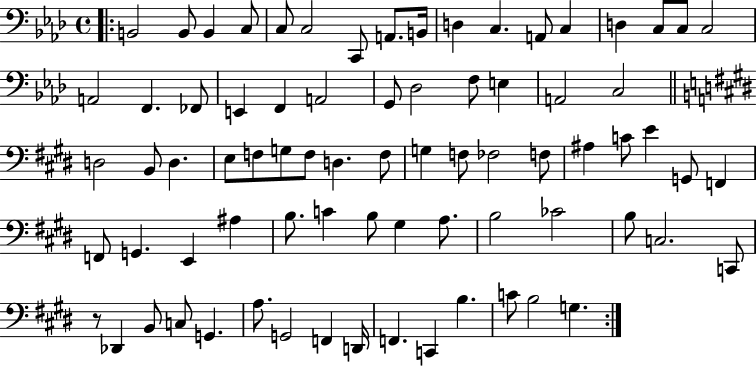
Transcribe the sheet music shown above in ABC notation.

X:1
T:
M:C
L:1/8
K:Ab clef=bass
|: =B,,4 =B,, =B,,2 C, | C, C,4 C,, =A,,3/2 =B,,/2 | =D,2 C,3 =A,, C,2 | =D,2 C, C, C,4 |
=A,,4 F,,3 _F,, | =E,,2 F,,2 =A,,4 | G,, D,4 F, =E,2 | =A,,4 C,4 ||
K:E clef=bass
=D,4 B,, =D,3 | E, =F, =G, =F, =D,3 =F, | =G,2 =F, _F,4 =F, | ^A,2 =C E2 =G,, =F,,2 |
=F,, =G,,3 E,,2 ^A,2 | B,3/2 =C2 B, G,2 A,3/2 | B,4 _C4 | B, =C,6 =C,, |
z _D,,2 B,, =C, =G,,3 | A,3/2 =G,,4 =F,,2 =D,,/2 | =F,,3 =C,,2 B,3 | =C B,4 =G,3 :|